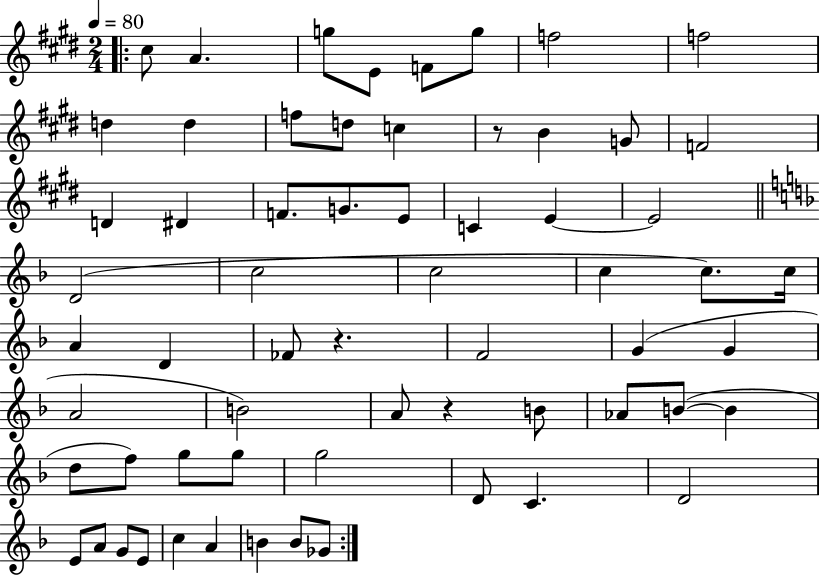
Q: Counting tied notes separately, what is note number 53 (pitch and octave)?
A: A4